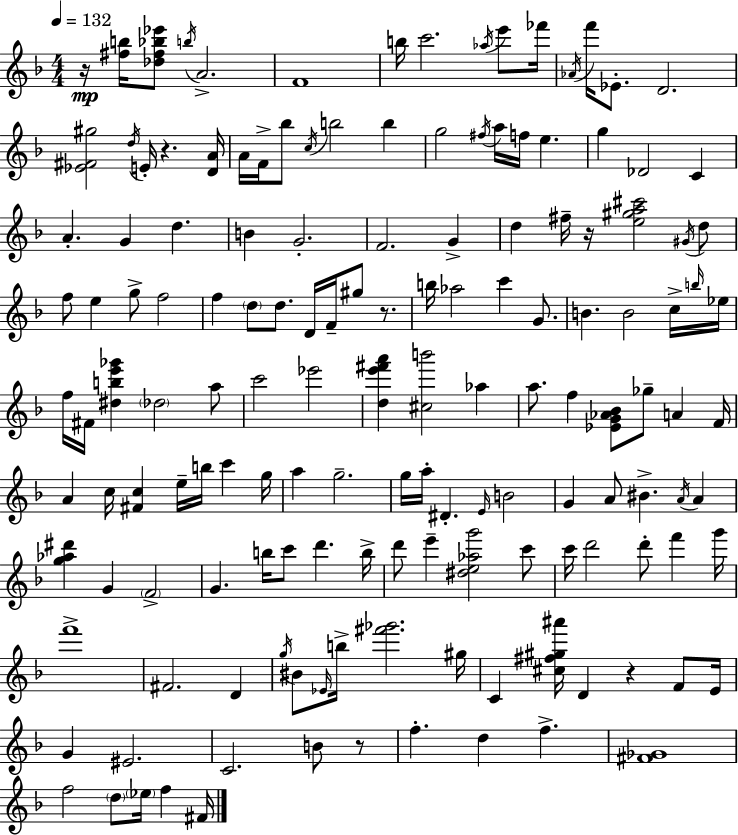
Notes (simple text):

R/s [F#5,B5]/s [Db5,F#5,Bb5,Eb6]/e {B5/s} A4/h. F4/w B5/s C6/h. {Ab5/s} E6/e Fb6/s {Ab4/s} F6/s Eb4/e. D4/h. [Eb4,F#4,G#5]/h {D5/s} E4/s R/q. [D4,A4]/s A4/s F4/s Bb5/e {C5/s} B5/h B5/q G5/h {F#5/s} A5/s F5/s E5/q. G5/q Db4/h C4/q A4/q. G4/q D5/q. B4/q G4/h. F4/h. G4/q D5/q F#5/s R/s [E5,G#5,A5,C#6]/h {G#4/s} D5/e F5/e E5/q G5/e F5/h F5/q D5/e D5/e. D4/s F4/s G#5/e R/e. B5/s Ab5/h C6/q G4/e. B4/q. B4/h C5/s {B5/s} Eb5/s F5/s F#4/s [D#5,B5,E6,Gb6]/q Db5/h A5/e C6/h Eb6/h [D5,E6,F#6,A6]/q [C#5,B6]/h Ab5/q A5/e. F5/q [Eb4,G4,Ab4,Bb4]/e Gb5/e A4/q F4/s A4/q C5/s [F#4,C5]/q E5/s B5/s C6/q G5/s A5/q G5/h. G5/s A5/s D#4/q. {E4/s} B4/h G4/q A4/e B#4/q. {A4/s} A4/q [G5,Ab5,D#6]/q G4/q F4/h G4/q. B5/s C6/e D6/q. B5/s D6/e E6/q [D#5,E5,Ab5,G6]/h C6/e C6/s D6/h D6/e F6/q G6/s F6/w F#4/h. D4/q {G5/s} B#4/e {Eb4/s} B5/s [F#6,Gb6]/h. G#5/s C4/q [C#5,F#5,G#5,A#6]/s D4/q R/q F4/e E4/s G4/q E#4/h. C4/h. B4/e R/e F5/q. D5/q F5/q. [F#4,Gb4]/w F5/h D5/e Eb5/s F5/q F#4/s